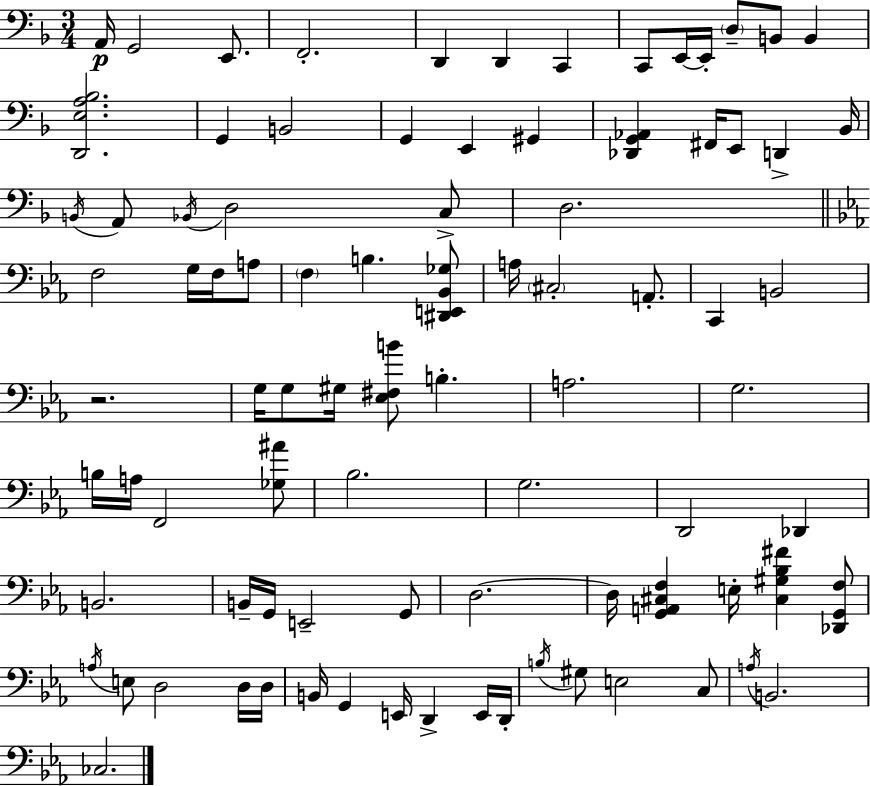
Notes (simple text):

A2/s G2/h E2/e. F2/h. D2/q D2/q C2/q C2/e E2/s E2/s D3/e B2/e B2/q [D2,E3,A3,Bb3]/h. G2/q B2/h G2/q E2/q G#2/q [Db2,G2,Ab2]/q F#2/s E2/e D2/q Bb2/s {B2/s} A2/e {Bb2/s} D3/h C3/e D3/h. F3/h G3/s F3/s A3/e F3/q B3/q. [D#2,E2,Bb2,Gb3]/e A3/s C#3/h A2/e. C2/q B2/h R/h. G3/s G3/e G#3/s [Eb3,F#3,B4]/e B3/q. A3/h. G3/h. B3/s A3/s F2/h [Gb3,A#4]/e Bb3/h. G3/h. D2/h Db2/q B2/h. B2/s G2/s E2/h G2/e D3/h. D3/s [G2,A2,C#3,F3]/q E3/s [C#3,G#3,Bb3,F#4]/q [Db2,G2,F3]/e {A3/s} E3/e D3/h D3/s D3/s B2/s G2/q E2/s D2/q E2/s D2/s {B3/s} G#3/e E3/h C3/e {A3/s} B2/h. Cb3/h.